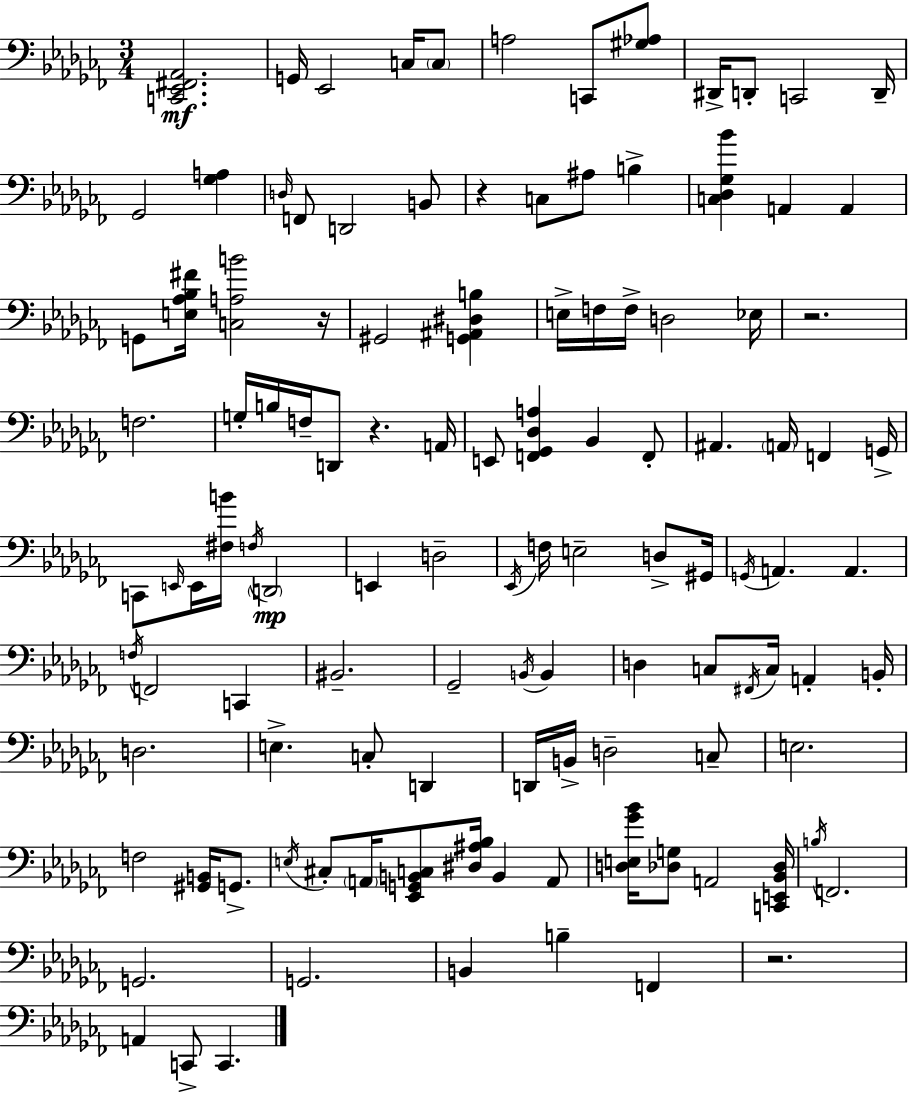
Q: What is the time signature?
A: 3/4